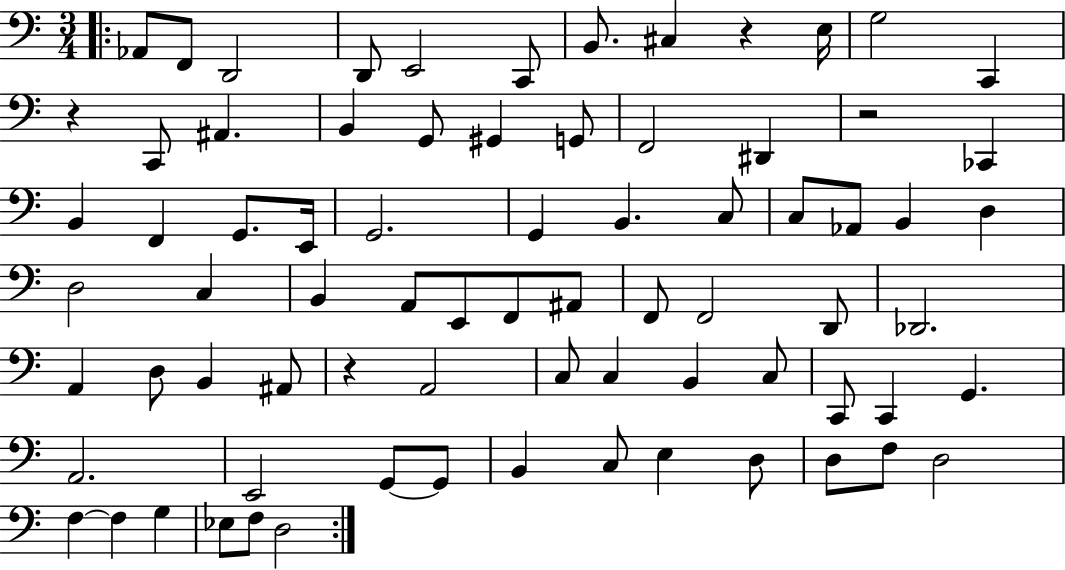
{
  \clef bass
  \numericTimeSignature
  \time 3/4
  \key c \major
  \repeat volta 2 { \bar ".|:" aes,8 f,8 d,2 | d,8 e,2 c,8 | b,8. cis4 r4 e16 | g2 c,4 | \break r4 c,8 ais,4. | b,4 g,8 gis,4 g,8 | f,2 dis,4 | r2 ces,4 | \break b,4 f,4 g,8. e,16 | g,2. | g,4 b,4. c8 | c8 aes,8 b,4 d4 | \break d2 c4 | b,4 a,8 e,8 f,8 ais,8 | f,8 f,2 d,8 | des,2. | \break a,4 d8 b,4 ais,8 | r4 a,2 | c8 c4 b,4 c8 | c,8 c,4 g,4. | \break a,2. | e,2 g,8~ g,8 | b,4 c8 e4 d8 | d8 f8 d2 | \break f4~ f4 g4 | ees8 f8 d2 | }
}